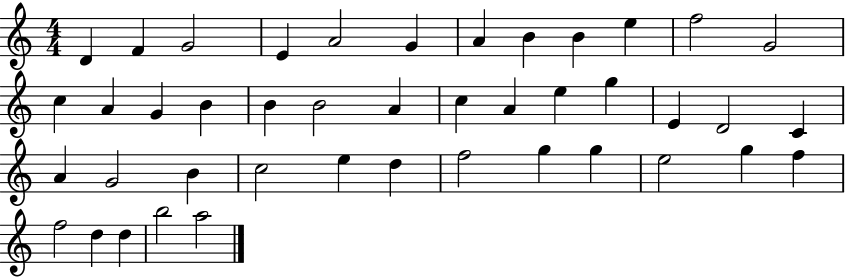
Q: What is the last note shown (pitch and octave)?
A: A5